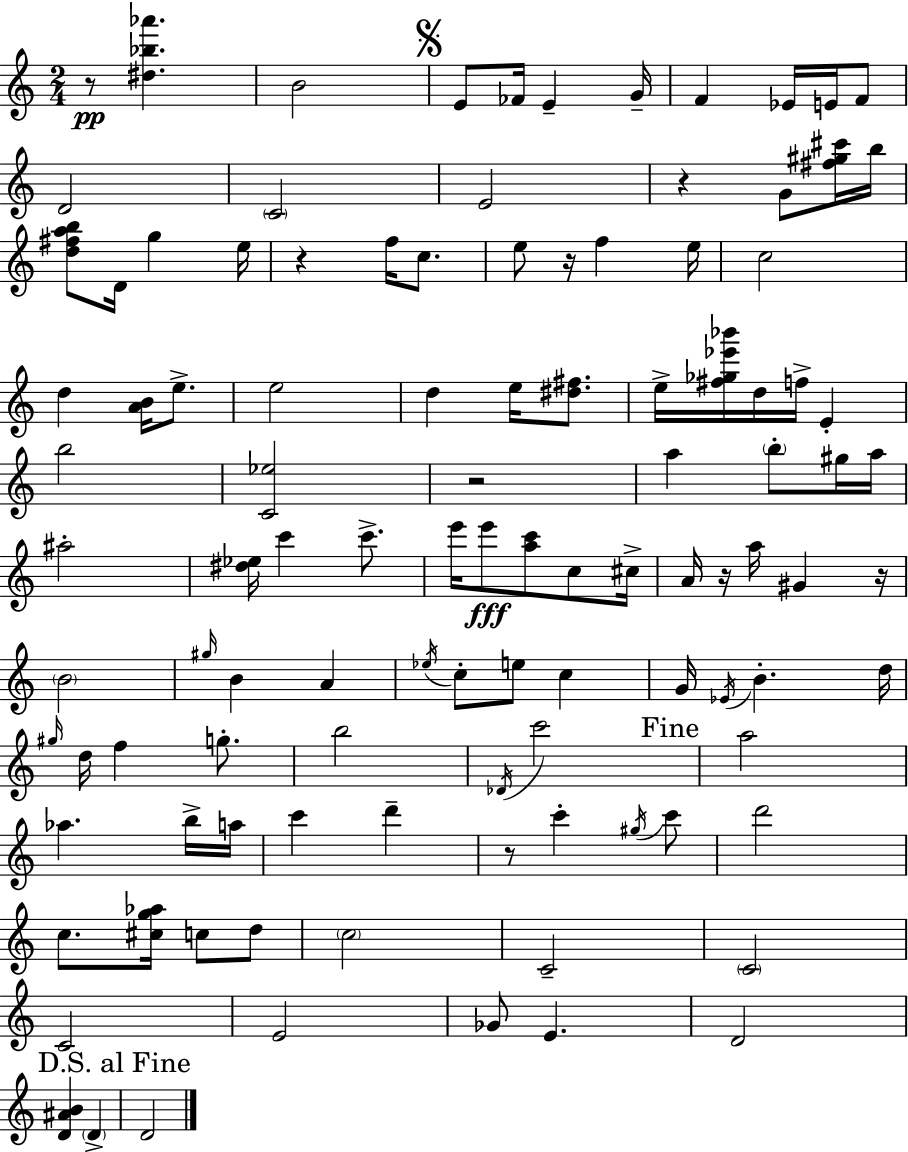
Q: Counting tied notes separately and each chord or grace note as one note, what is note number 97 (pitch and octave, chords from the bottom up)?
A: D4